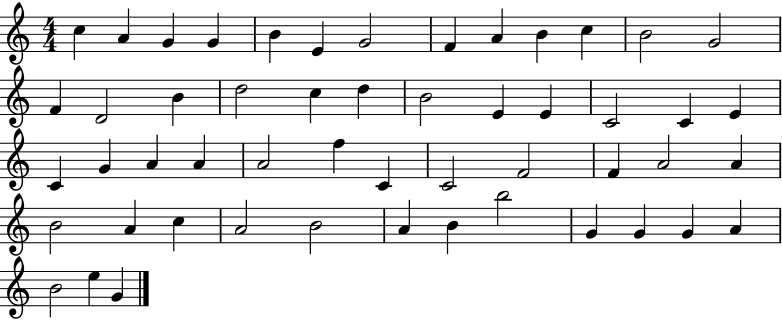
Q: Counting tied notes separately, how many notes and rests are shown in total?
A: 52